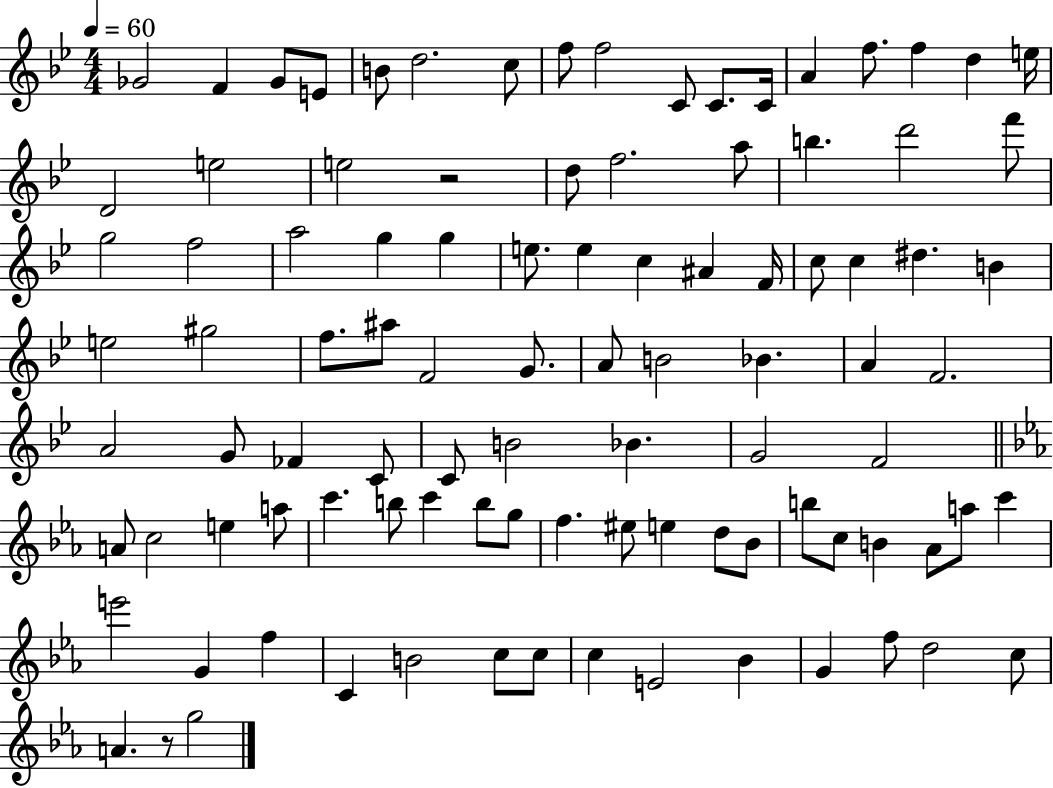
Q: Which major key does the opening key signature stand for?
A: Bb major